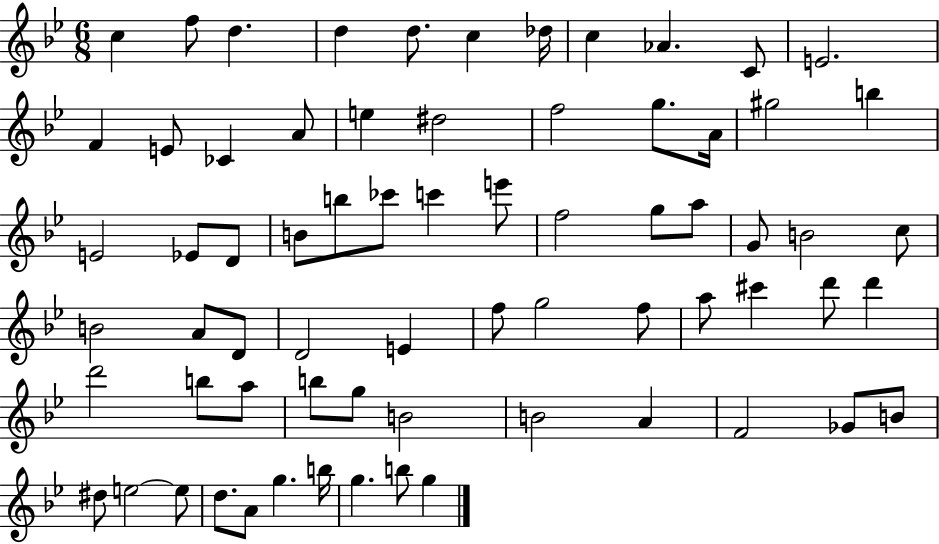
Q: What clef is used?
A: treble